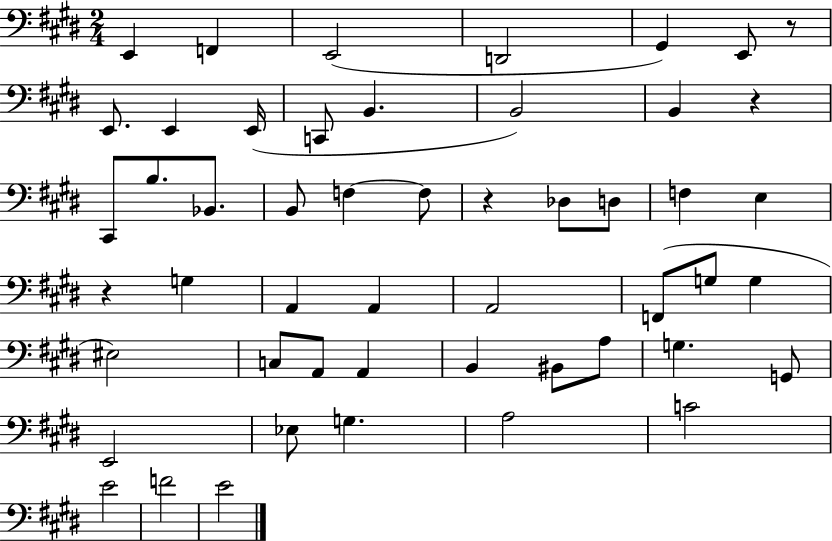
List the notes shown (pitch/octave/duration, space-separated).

E2/q F2/q E2/h D2/h G#2/q E2/e R/e E2/e. E2/q E2/s C2/e B2/q. B2/h B2/q R/q C#2/e B3/e. Bb2/e. B2/e F3/q F3/e R/q Db3/e D3/e F3/q E3/q R/q G3/q A2/q A2/q A2/h F2/e G3/e G3/q E#3/h C3/e A2/e A2/q B2/q B#2/e A3/e G3/q. G2/e E2/h Eb3/e G3/q. A3/h C4/h E4/h F4/h E4/h